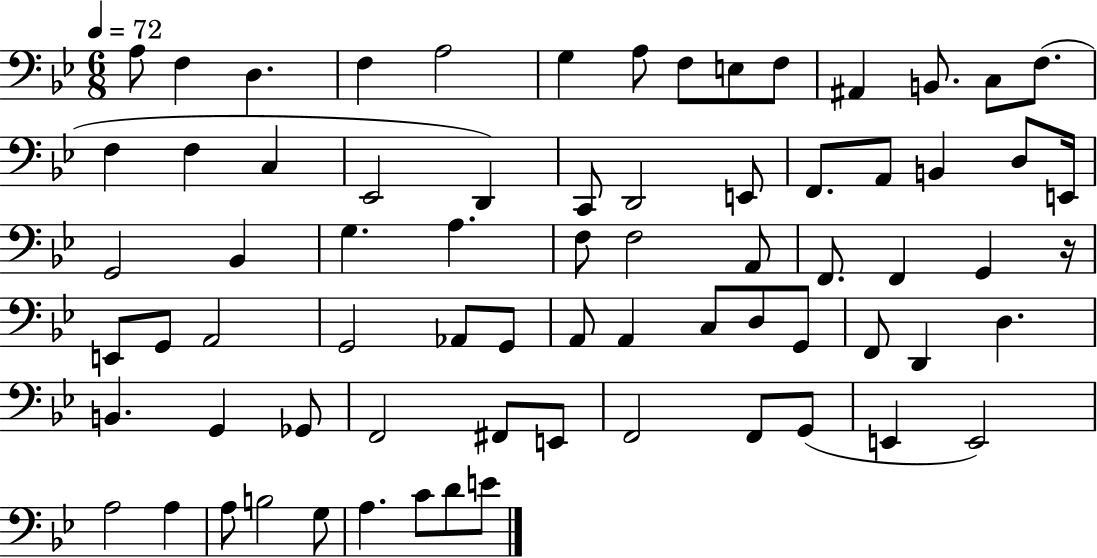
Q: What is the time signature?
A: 6/8